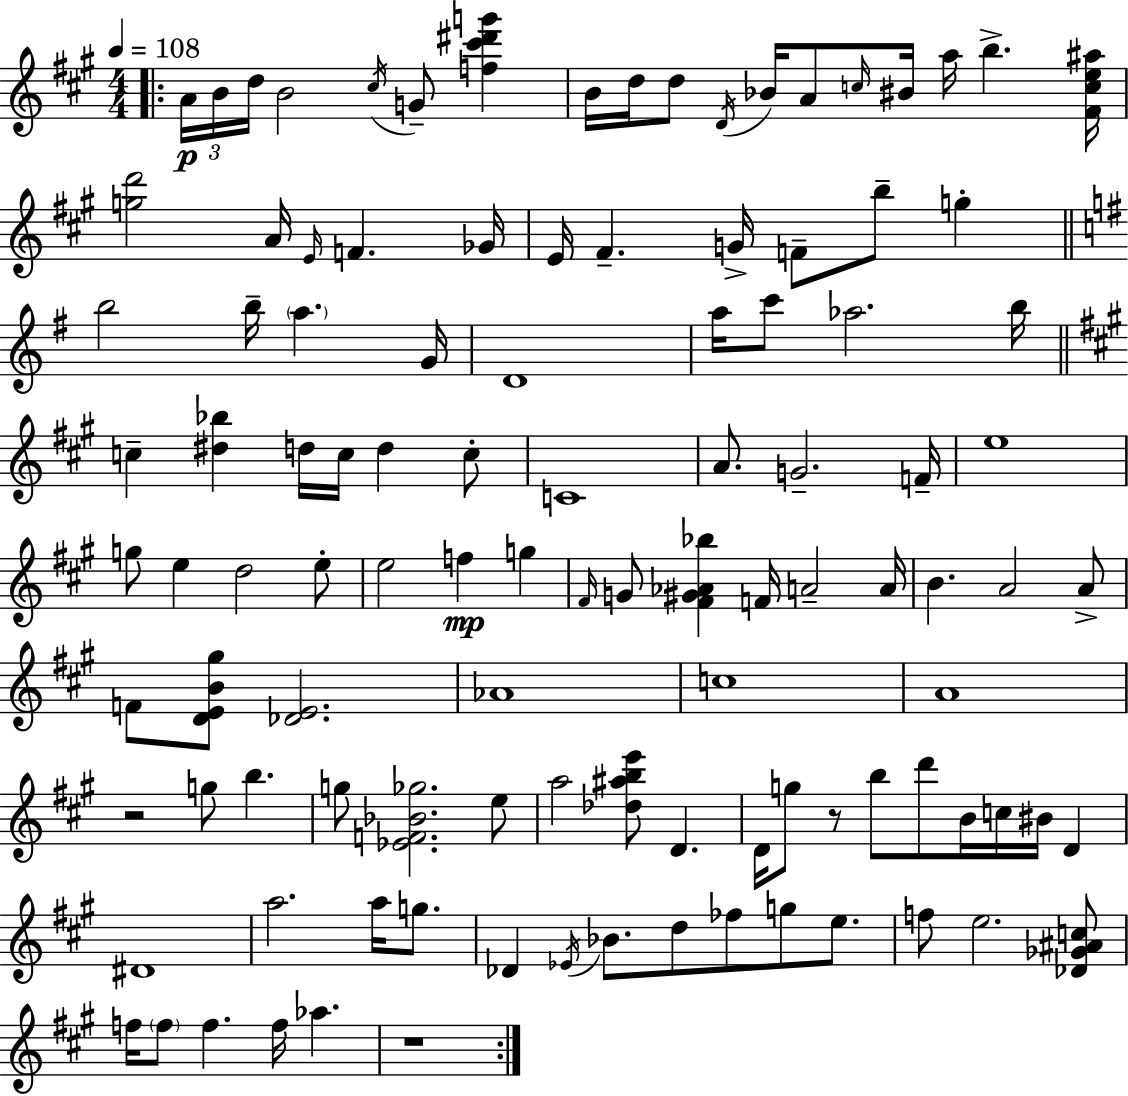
{
  \clef treble
  \numericTimeSignature
  \time 4/4
  \key a \major
  \tempo 4 = 108
  \repeat volta 2 { \bar ".|:" \tuplet 3/2 { a'16\p b'16 d''16 } b'2 \acciaccatura { cis''16 } g'8-- <f'' cis''' dis''' g'''>4 | b'16 d''16 d''8 \acciaccatura { d'16 } bes'16 a'8 \grace { c''16 } bis'16 a''16 b''4.-> <fis' c'' e'' ais''>16 | <g'' d'''>2 a'16 \grace { e'16 } f'4. ges'16 | e'16 fis'4.-- g'16-> f'8-- b''8-- g''4-. | \break \bar "||" \break \key g \major b''2 b''16-- \parenthesize a''4. g'16 | d'1 | a''16 c'''8 aes''2. b''16 | \bar "||" \break \key a \major c''4-- <dis'' bes''>4 d''16 c''16 d''4 c''8-. | c'1 | a'8. g'2.-- f'16-- | e''1 | \break g''8 e''4 d''2 e''8-. | e''2 f''4\mp g''4 | \grace { fis'16 } g'8 <fis' gis' aes' bes''>4 f'16 a'2-- a'16 | b'4. a'2 a'8-> | \break f'8 <d' e' b' gis''>8 <des' e'>2. | aes'1 | c''1 | a'1 | \break r2 g''8 b''4. | g''8 <ees' f' bes' ges''>2. e''8 | a''2 <des'' ais'' b'' e'''>8 d'4. | d'16 g''8 r8 b''8 d'''8 b'16 c''16 bis'16 d'4 | \break dis'1 | a''2. a''16 g''8. | des'4 \acciaccatura { ees'16 } bes'8. d''8 fes''8 g''8 e''8. | f''8 e''2. <des' ges' ais' c''>8 | \break f''16 \parenthesize f''8 f''4. f''16 aes''4. | r1 | }
}